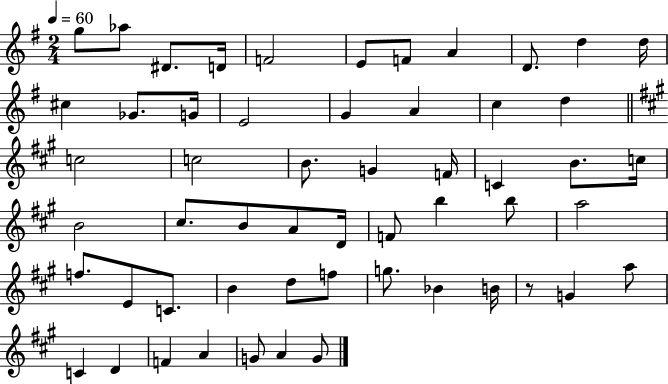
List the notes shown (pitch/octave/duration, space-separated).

G5/e Ab5/e D#4/e. D4/s F4/h E4/e F4/e A4/q D4/e. D5/q D5/s C#5/q Gb4/e. G4/s E4/h G4/q A4/q C5/q D5/q C5/h C5/h B4/e. G4/q F4/s C4/q B4/e. C5/s B4/h C#5/e. B4/e A4/e D4/s F4/e B5/q B5/e A5/h F5/e. E4/e C4/e. B4/q D5/e F5/e G5/e. Bb4/q B4/s R/e G4/q A5/e C4/q D4/q F4/q A4/q G4/e A4/q G4/e